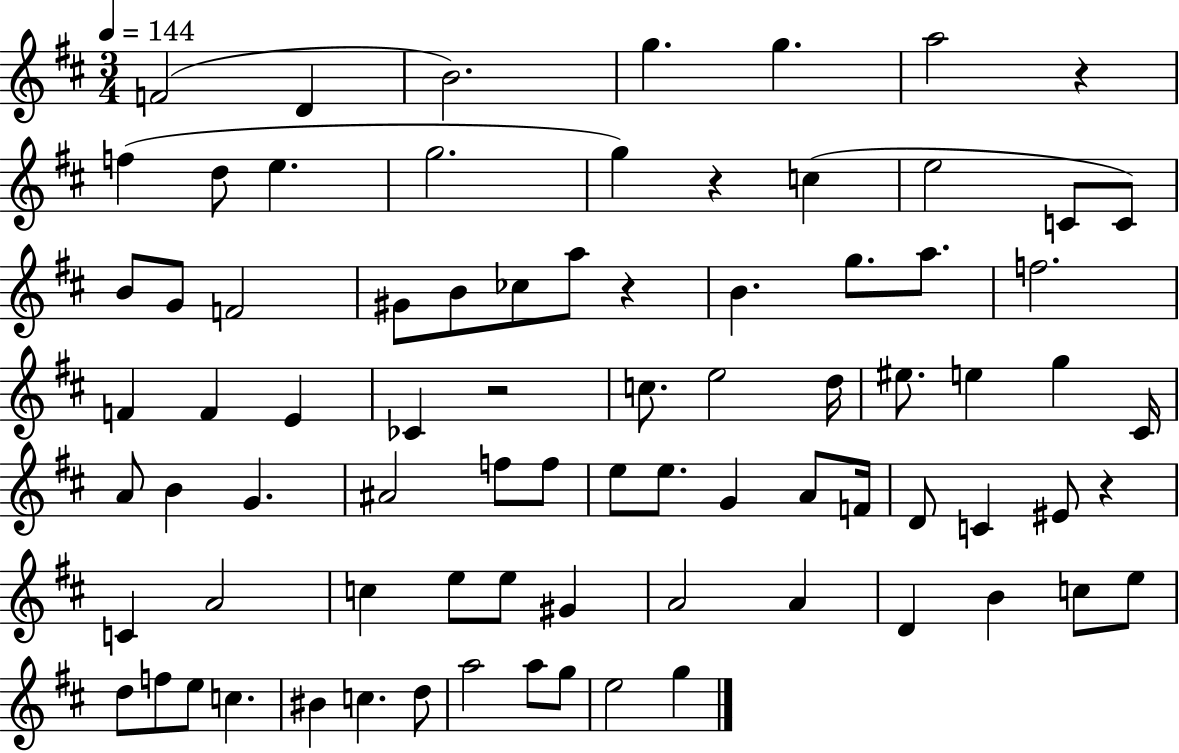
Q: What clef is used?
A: treble